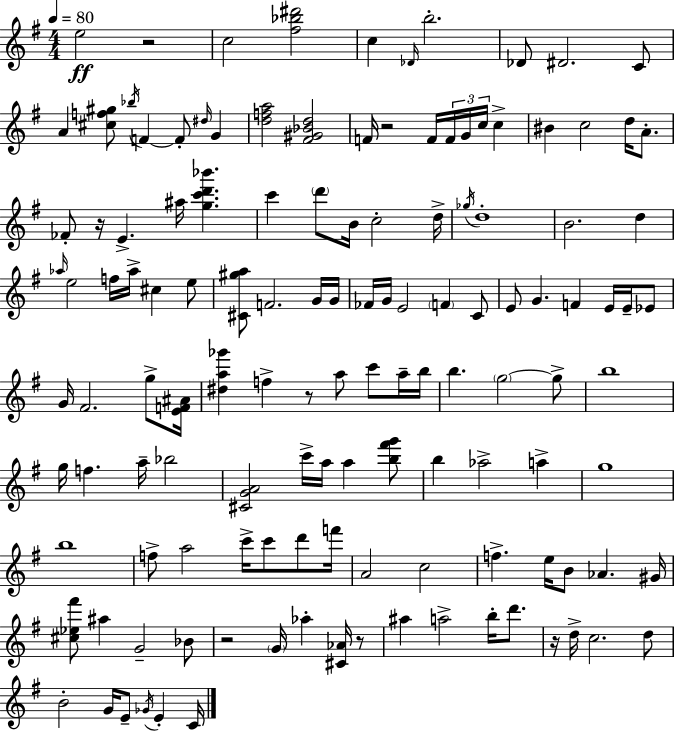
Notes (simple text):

E5/h R/h C5/h [F#5,Bb5,D#6]/h C5/q {Db4/s} B5/h. Db4/e D#4/h. C4/e A4/q [C#5,F5,G#5]/e {Bb5/s} F4/q F4/e {D#5/s} G4/q [D5,F5,A5]/h [F#4,G#4,Bb4,D5]/h F4/s R/h F4/s 3(F4/s G4/s C5/s) C5/q B#4/q C5/h D5/s A4/e. Fb4/e R/s E4/q. A#5/s [G5,C6,D6,Bb6]/q. C6/q D6/e B4/s C5/h D5/s {Gb5/s} D5/w B4/h. D5/q {Ab5/s} E5/h F5/s Ab5/s C#5/q E5/e [C#4,G#5,A5]/e F4/h. G4/s G4/s Fb4/s G4/s E4/h F4/q C4/e E4/e G4/q. F4/q E4/s E4/s Eb4/e G4/s F#4/h. G5/e [E4,F4,A#4]/s [D#5,A5,Gb6]/q F5/q R/e A5/e C6/e A5/s B5/s B5/q. G5/h G5/e B5/w G5/s F5/q. A5/s Bb5/h [C#4,G4,A4]/h C6/s A5/s A5/q [B5,F#6,G6]/e B5/q Ab5/h A5/q G5/w B5/w F5/e A5/h C6/s C6/e D6/e F6/s A4/h C5/h F5/q. E5/s B4/e Ab4/q. G#4/s [C#5,Eb5,F#6]/e A#5/q G4/h Bb4/e R/h G4/s Ab5/q [C#4,Ab4]/s R/e A#5/q A5/h B5/s D6/e. R/s D5/s C5/h. D5/e B4/h G4/s E4/e {Gb4/s} E4/q C4/s